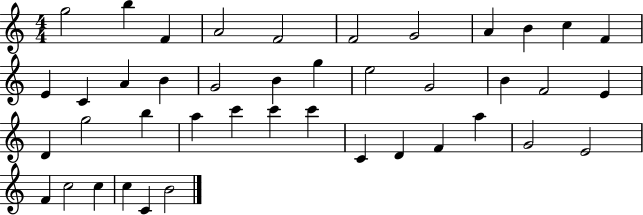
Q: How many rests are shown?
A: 0